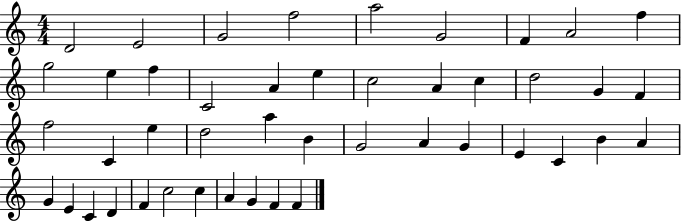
{
  \clef treble
  \numericTimeSignature
  \time 4/4
  \key c \major
  d'2 e'2 | g'2 f''2 | a''2 g'2 | f'4 a'2 f''4 | \break g''2 e''4 f''4 | c'2 a'4 e''4 | c''2 a'4 c''4 | d''2 g'4 f'4 | \break f''2 c'4 e''4 | d''2 a''4 b'4 | g'2 a'4 g'4 | e'4 c'4 b'4 a'4 | \break g'4 e'4 c'4 d'4 | f'4 c''2 c''4 | a'4 g'4 f'4 f'4 | \bar "|."
}